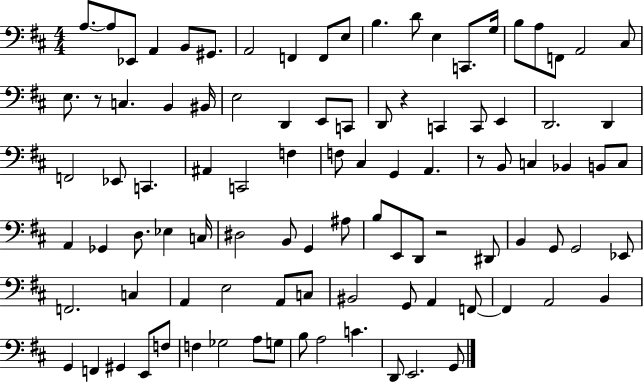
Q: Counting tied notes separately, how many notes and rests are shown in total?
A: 98